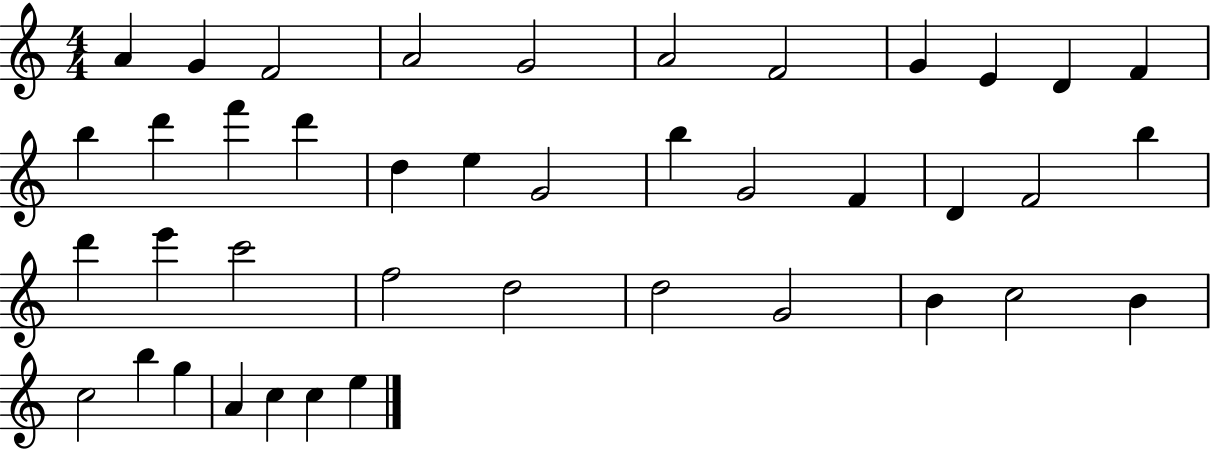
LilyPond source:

{
  \clef treble
  \numericTimeSignature
  \time 4/4
  \key c \major
  a'4 g'4 f'2 | a'2 g'2 | a'2 f'2 | g'4 e'4 d'4 f'4 | \break b''4 d'''4 f'''4 d'''4 | d''4 e''4 g'2 | b''4 g'2 f'4 | d'4 f'2 b''4 | \break d'''4 e'''4 c'''2 | f''2 d''2 | d''2 g'2 | b'4 c''2 b'4 | \break c''2 b''4 g''4 | a'4 c''4 c''4 e''4 | \bar "|."
}